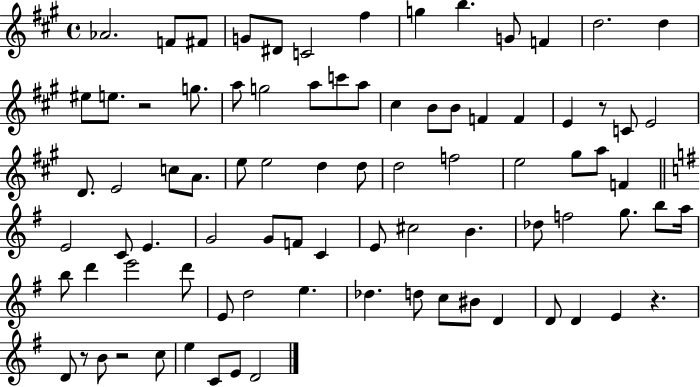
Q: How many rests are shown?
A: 5